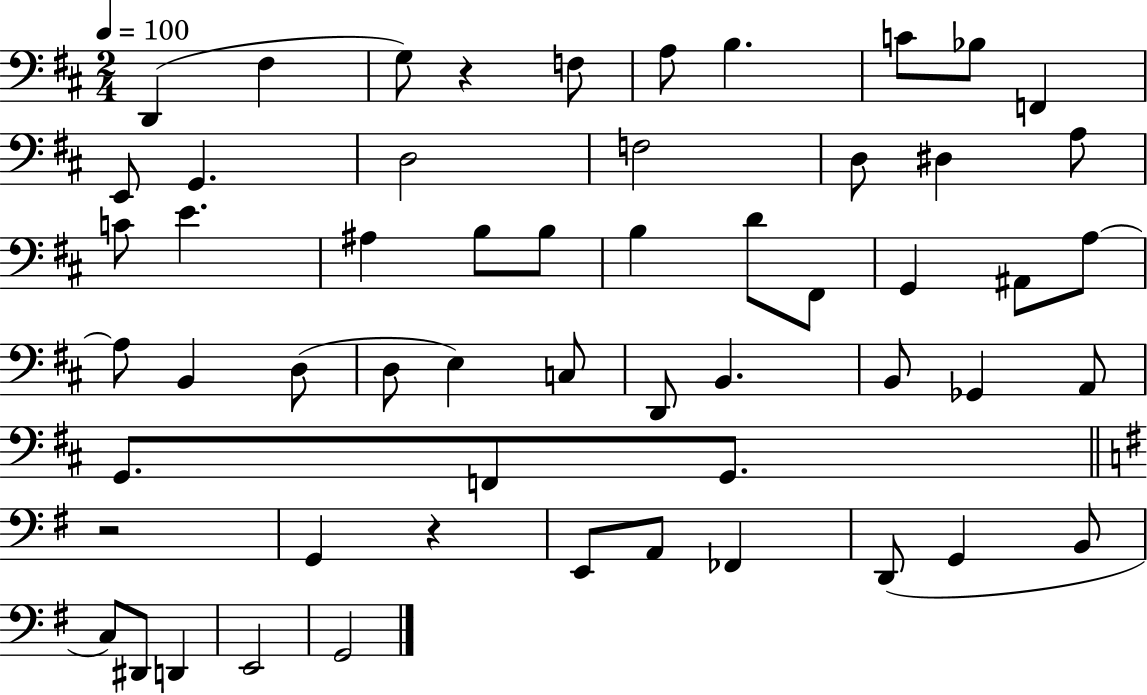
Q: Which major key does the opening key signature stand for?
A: D major